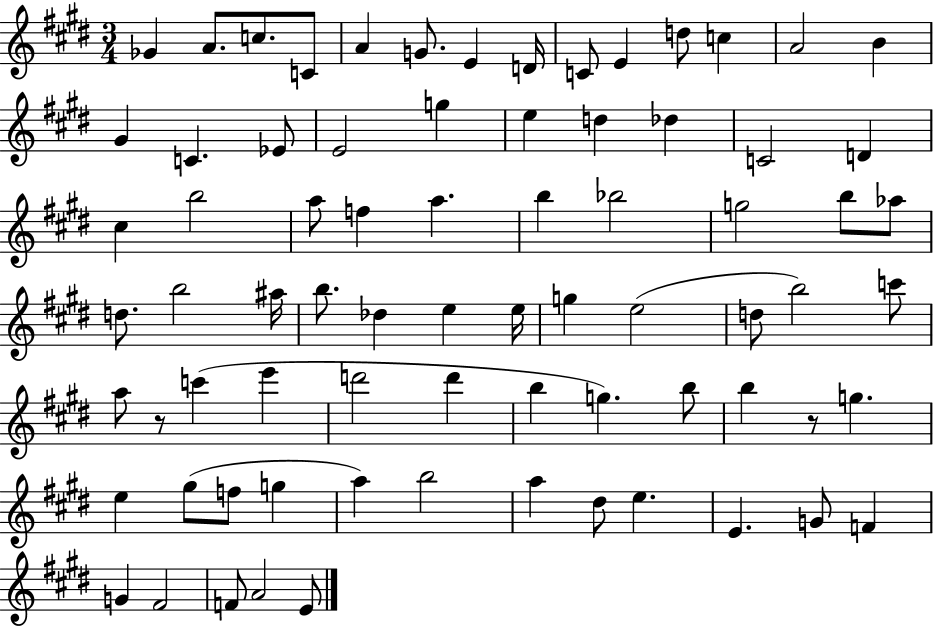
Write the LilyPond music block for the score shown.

{
  \clef treble
  \numericTimeSignature
  \time 3/4
  \key e \major
  ges'4 a'8. c''8. c'8 | a'4 g'8. e'4 d'16 | c'8 e'4 d''8 c''4 | a'2 b'4 | \break gis'4 c'4. ees'8 | e'2 g''4 | e''4 d''4 des''4 | c'2 d'4 | \break cis''4 b''2 | a''8 f''4 a''4. | b''4 bes''2 | g''2 b''8 aes''8 | \break d''8. b''2 ais''16 | b''8. des''4 e''4 e''16 | g''4 e''2( | d''8 b''2) c'''8 | \break a''8 r8 c'''4( e'''4 | d'''2 d'''4 | b''4 g''4.) b''8 | b''4 r8 g''4. | \break e''4 gis''8( f''8 g''4 | a''4) b''2 | a''4 dis''8 e''4. | e'4. g'8 f'4 | \break g'4 fis'2 | f'8 a'2 e'8 | \bar "|."
}